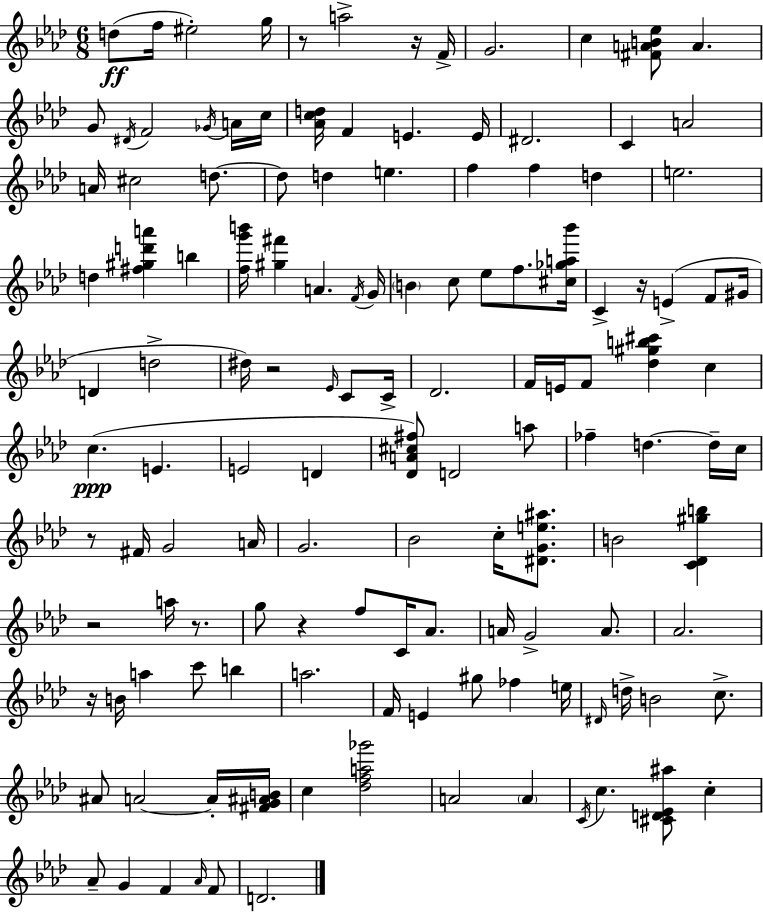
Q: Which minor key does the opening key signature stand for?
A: F minor